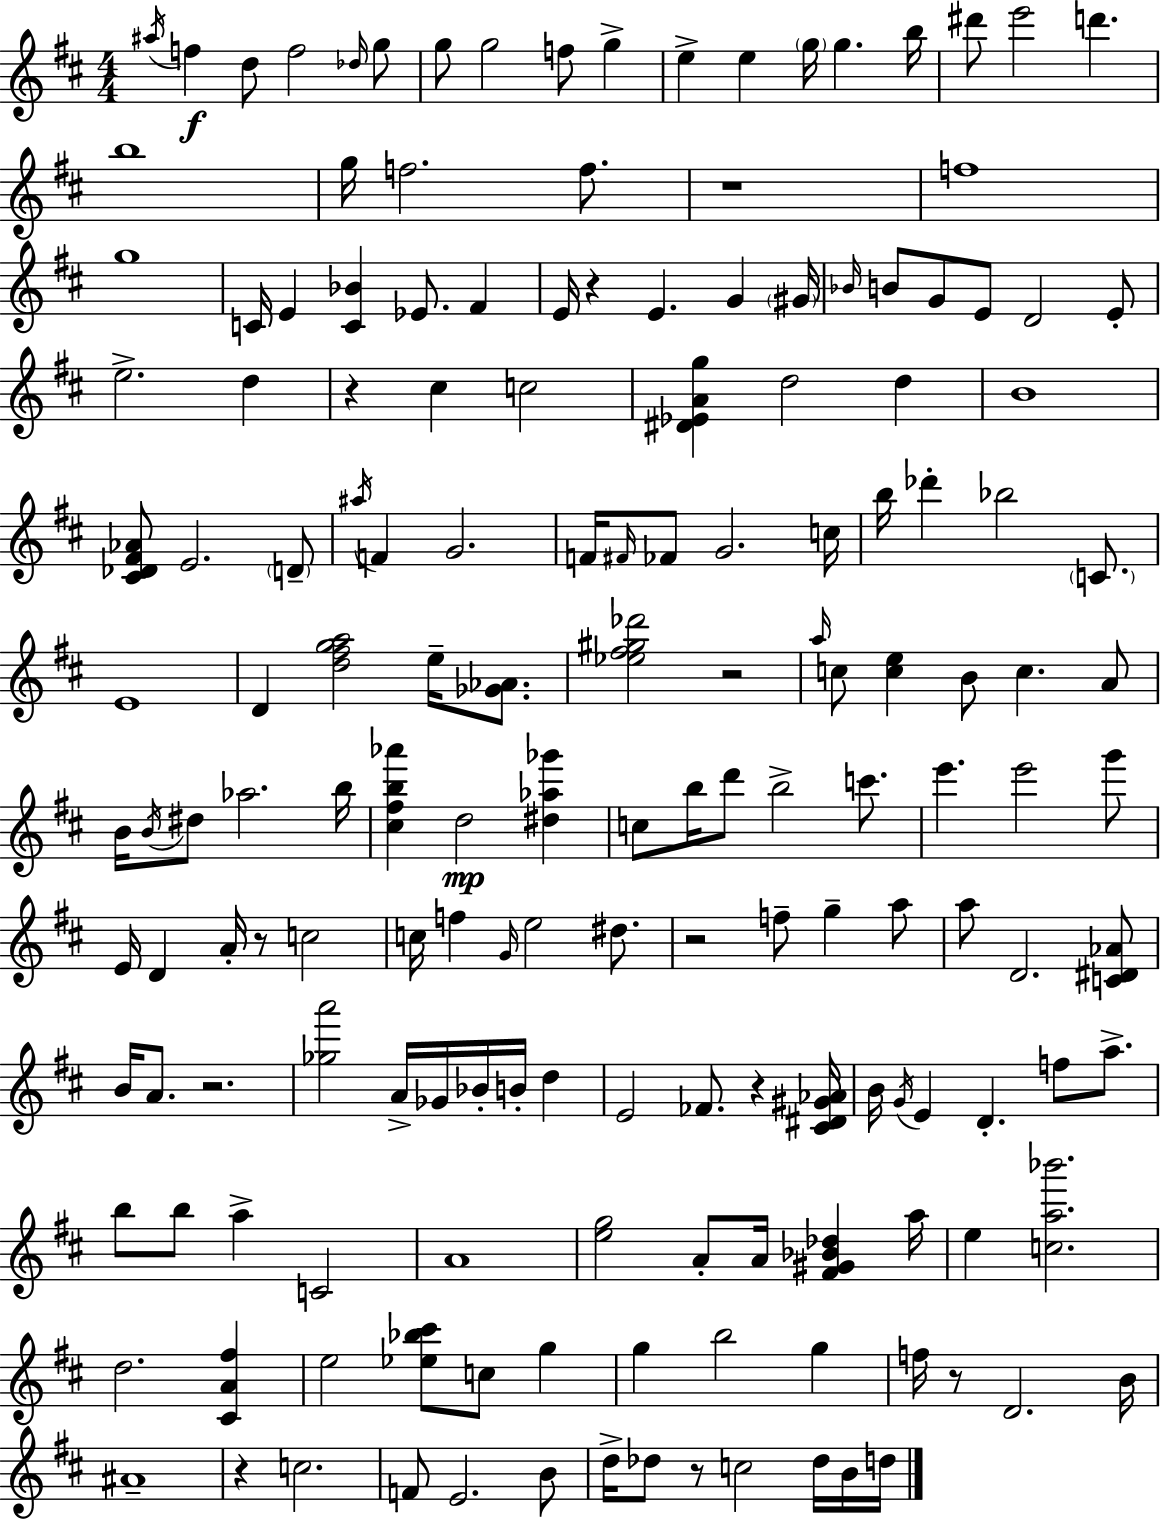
{
  \clef treble
  \numericTimeSignature
  \time 4/4
  \key d \major
  \acciaccatura { ais''16 }\f f''4 d''8 f''2 \grace { des''16 } g''8 | g''8 g''2 f''8 g''4-> | e''4-> e''4 \parenthesize g''16 g''4. b''16 | dis'''8 e'''2 d'''4. | \break b''1 | g''16 f''2. f''8. | r1 | f''1 | \break g''1 | c'16 e'4 <c' bes'>4 ees'8. fis'4 | e'16 r4 e'4. g'4 \parenthesize gis'16 | \grace { bes'16 } b'8 g'8 e'8 d'2 e'8-. | \break e''2.-> d''4 | r4 cis''4 c''2 | <dis' ees' a' g''>4 d''2 d''4 | b'1 | \break <cis' des' fis' aes'>8 e'2. \parenthesize d'8-- | \acciaccatura { ais''16 } f'4 g'2. | f'16 \grace { fis'16 } fes'8 g'2. c''16 | b''16 des'''4-. bes''2 \parenthesize c'8. | \break e'1 | d'4 <d'' fis'' g'' a''>2 e''16-- <ges' aes'>8. | <ees'' fis'' gis'' des'''>2 r2 | \grace { a''16 } c''8 <c'' e''>4 b'8 c''4. a'8 | \break b'16 \acciaccatura { b'16 } dis''8 aes''2. b''16 | <cis'' fis'' b'' aes'''>4 d''2\mp <dis'' aes'' ges'''>4 | c''8 b''16 d'''8 b''2-> c'''8. | e'''4. e'''2 g'''8 | \break e'16 d'4 a'16-. r8 c''2 | c''16 f''4 \grace { g'16 } e''2 dis''8. | r2 f''8-- g''4-- a''8 | a''8 d'2. <c' dis' aes'>8 | \break b'16 a'8. r2. | <ges'' a'''>2 a'16-> ges'16 bes'16-. b'16-. d''4 | e'2 fes'8. r4 <cis' dis' gis' aes'>16 | b'16 \acciaccatura { g'16 } e'4 d'4.-. f''8 a''8.-> | \break b''8 b''8 a''4-> c'2 | a'1 | <e'' g''>2 a'8-. a'16 <fis' gis' bes' des''>4 a''16 | e''4 <c'' a'' bes'''>2. | \break d''2. <cis' a' fis''>4 | e''2 <ees'' bes'' cis'''>8 c''8 g''4 | g''4 b''2 g''4 | f''16 r8 d'2. b'16 | \break ais'1-- | r4 c''2. | f'8 e'2. b'8 | d''16-> des''8 r8 c''2 des''16 b'16 d''16 | \break \bar "|."
}